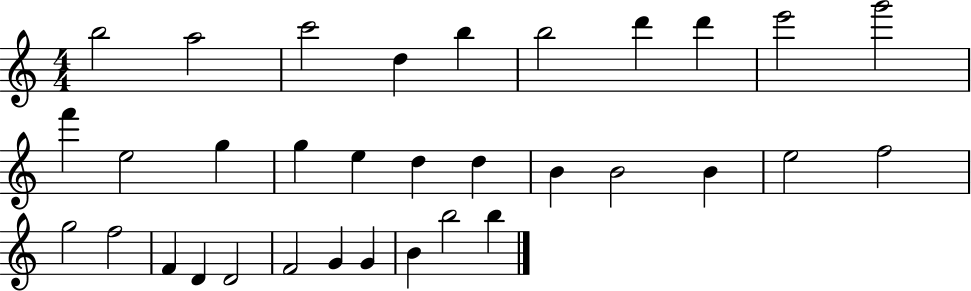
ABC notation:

X:1
T:
M:4/4
L:1/8
K:C
b4 a4 | c'4 d2 b2 | b4 d'2 d'2 | e'4 g'4 |
f'2 e4 g2 | g2 e2 d2 d2 | B2 B4 B2 | e4 f4 |
g4 f4 | F2 D2 D4 | F4 G2 G2 | B2 b4 b2 |]